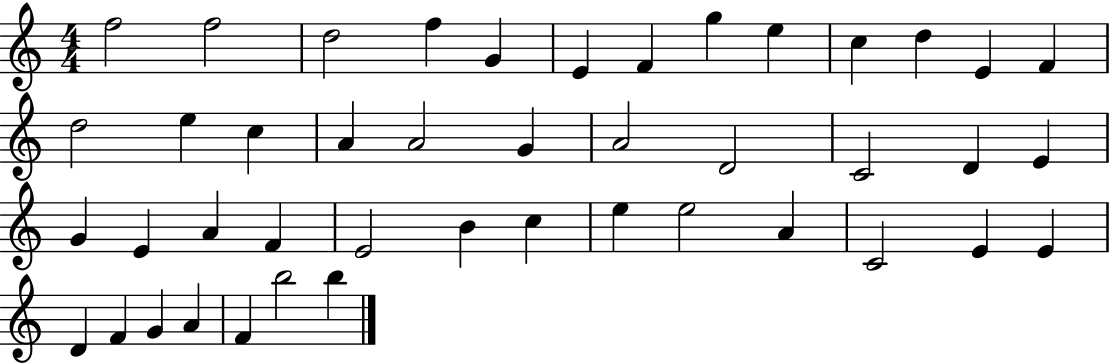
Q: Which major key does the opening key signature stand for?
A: C major